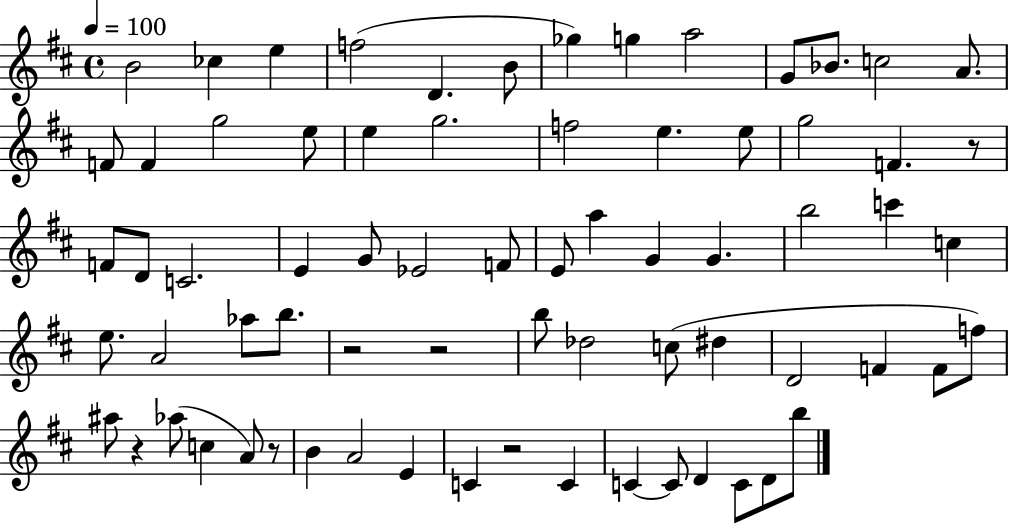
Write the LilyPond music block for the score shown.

{
  \clef treble
  \time 4/4
  \defaultTimeSignature
  \key d \major
  \tempo 4 = 100
  b'2 ces''4 e''4 | f''2( d'4. b'8 | ges''4) g''4 a''2 | g'8 bes'8. c''2 a'8. | \break f'8 f'4 g''2 e''8 | e''4 g''2. | f''2 e''4. e''8 | g''2 f'4. r8 | \break f'8 d'8 c'2. | e'4 g'8 ees'2 f'8 | e'8 a''4 g'4 g'4. | b''2 c'''4 c''4 | \break e''8. a'2 aes''8 b''8. | r2 r2 | b''8 des''2 c''8( dis''4 | d'2 f'4 f'8 f''8) | \break ais''8 r4 aes''8( c''4 a'8) r8 | b'4 a'2 e'4 | c'4 r2 c'4 | c'4~ c'8 d'4 c'8 d'8 b''8 | \break \bar "|."
}